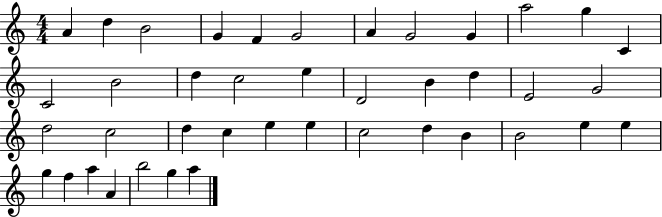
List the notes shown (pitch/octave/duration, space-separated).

A4/q D5/q B4/h G4/q F4/q G4/h A4/q G4/h G4/q A5/h G5/q C4/q C4/h B4/h D5/q C5/h E5/q D4/h B4/q D5/q E4/h G4/h D5/h C5/h D5/q C5/q E5/q E5/q C5/h D5/q B4/q B4/h E5/q E5/q G5/q F5/q A5/q A4/q B5/h G5/q A5/q